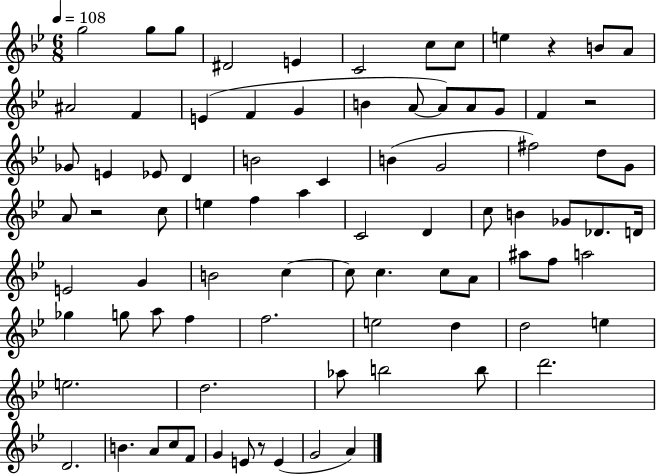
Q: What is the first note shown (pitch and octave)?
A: G5